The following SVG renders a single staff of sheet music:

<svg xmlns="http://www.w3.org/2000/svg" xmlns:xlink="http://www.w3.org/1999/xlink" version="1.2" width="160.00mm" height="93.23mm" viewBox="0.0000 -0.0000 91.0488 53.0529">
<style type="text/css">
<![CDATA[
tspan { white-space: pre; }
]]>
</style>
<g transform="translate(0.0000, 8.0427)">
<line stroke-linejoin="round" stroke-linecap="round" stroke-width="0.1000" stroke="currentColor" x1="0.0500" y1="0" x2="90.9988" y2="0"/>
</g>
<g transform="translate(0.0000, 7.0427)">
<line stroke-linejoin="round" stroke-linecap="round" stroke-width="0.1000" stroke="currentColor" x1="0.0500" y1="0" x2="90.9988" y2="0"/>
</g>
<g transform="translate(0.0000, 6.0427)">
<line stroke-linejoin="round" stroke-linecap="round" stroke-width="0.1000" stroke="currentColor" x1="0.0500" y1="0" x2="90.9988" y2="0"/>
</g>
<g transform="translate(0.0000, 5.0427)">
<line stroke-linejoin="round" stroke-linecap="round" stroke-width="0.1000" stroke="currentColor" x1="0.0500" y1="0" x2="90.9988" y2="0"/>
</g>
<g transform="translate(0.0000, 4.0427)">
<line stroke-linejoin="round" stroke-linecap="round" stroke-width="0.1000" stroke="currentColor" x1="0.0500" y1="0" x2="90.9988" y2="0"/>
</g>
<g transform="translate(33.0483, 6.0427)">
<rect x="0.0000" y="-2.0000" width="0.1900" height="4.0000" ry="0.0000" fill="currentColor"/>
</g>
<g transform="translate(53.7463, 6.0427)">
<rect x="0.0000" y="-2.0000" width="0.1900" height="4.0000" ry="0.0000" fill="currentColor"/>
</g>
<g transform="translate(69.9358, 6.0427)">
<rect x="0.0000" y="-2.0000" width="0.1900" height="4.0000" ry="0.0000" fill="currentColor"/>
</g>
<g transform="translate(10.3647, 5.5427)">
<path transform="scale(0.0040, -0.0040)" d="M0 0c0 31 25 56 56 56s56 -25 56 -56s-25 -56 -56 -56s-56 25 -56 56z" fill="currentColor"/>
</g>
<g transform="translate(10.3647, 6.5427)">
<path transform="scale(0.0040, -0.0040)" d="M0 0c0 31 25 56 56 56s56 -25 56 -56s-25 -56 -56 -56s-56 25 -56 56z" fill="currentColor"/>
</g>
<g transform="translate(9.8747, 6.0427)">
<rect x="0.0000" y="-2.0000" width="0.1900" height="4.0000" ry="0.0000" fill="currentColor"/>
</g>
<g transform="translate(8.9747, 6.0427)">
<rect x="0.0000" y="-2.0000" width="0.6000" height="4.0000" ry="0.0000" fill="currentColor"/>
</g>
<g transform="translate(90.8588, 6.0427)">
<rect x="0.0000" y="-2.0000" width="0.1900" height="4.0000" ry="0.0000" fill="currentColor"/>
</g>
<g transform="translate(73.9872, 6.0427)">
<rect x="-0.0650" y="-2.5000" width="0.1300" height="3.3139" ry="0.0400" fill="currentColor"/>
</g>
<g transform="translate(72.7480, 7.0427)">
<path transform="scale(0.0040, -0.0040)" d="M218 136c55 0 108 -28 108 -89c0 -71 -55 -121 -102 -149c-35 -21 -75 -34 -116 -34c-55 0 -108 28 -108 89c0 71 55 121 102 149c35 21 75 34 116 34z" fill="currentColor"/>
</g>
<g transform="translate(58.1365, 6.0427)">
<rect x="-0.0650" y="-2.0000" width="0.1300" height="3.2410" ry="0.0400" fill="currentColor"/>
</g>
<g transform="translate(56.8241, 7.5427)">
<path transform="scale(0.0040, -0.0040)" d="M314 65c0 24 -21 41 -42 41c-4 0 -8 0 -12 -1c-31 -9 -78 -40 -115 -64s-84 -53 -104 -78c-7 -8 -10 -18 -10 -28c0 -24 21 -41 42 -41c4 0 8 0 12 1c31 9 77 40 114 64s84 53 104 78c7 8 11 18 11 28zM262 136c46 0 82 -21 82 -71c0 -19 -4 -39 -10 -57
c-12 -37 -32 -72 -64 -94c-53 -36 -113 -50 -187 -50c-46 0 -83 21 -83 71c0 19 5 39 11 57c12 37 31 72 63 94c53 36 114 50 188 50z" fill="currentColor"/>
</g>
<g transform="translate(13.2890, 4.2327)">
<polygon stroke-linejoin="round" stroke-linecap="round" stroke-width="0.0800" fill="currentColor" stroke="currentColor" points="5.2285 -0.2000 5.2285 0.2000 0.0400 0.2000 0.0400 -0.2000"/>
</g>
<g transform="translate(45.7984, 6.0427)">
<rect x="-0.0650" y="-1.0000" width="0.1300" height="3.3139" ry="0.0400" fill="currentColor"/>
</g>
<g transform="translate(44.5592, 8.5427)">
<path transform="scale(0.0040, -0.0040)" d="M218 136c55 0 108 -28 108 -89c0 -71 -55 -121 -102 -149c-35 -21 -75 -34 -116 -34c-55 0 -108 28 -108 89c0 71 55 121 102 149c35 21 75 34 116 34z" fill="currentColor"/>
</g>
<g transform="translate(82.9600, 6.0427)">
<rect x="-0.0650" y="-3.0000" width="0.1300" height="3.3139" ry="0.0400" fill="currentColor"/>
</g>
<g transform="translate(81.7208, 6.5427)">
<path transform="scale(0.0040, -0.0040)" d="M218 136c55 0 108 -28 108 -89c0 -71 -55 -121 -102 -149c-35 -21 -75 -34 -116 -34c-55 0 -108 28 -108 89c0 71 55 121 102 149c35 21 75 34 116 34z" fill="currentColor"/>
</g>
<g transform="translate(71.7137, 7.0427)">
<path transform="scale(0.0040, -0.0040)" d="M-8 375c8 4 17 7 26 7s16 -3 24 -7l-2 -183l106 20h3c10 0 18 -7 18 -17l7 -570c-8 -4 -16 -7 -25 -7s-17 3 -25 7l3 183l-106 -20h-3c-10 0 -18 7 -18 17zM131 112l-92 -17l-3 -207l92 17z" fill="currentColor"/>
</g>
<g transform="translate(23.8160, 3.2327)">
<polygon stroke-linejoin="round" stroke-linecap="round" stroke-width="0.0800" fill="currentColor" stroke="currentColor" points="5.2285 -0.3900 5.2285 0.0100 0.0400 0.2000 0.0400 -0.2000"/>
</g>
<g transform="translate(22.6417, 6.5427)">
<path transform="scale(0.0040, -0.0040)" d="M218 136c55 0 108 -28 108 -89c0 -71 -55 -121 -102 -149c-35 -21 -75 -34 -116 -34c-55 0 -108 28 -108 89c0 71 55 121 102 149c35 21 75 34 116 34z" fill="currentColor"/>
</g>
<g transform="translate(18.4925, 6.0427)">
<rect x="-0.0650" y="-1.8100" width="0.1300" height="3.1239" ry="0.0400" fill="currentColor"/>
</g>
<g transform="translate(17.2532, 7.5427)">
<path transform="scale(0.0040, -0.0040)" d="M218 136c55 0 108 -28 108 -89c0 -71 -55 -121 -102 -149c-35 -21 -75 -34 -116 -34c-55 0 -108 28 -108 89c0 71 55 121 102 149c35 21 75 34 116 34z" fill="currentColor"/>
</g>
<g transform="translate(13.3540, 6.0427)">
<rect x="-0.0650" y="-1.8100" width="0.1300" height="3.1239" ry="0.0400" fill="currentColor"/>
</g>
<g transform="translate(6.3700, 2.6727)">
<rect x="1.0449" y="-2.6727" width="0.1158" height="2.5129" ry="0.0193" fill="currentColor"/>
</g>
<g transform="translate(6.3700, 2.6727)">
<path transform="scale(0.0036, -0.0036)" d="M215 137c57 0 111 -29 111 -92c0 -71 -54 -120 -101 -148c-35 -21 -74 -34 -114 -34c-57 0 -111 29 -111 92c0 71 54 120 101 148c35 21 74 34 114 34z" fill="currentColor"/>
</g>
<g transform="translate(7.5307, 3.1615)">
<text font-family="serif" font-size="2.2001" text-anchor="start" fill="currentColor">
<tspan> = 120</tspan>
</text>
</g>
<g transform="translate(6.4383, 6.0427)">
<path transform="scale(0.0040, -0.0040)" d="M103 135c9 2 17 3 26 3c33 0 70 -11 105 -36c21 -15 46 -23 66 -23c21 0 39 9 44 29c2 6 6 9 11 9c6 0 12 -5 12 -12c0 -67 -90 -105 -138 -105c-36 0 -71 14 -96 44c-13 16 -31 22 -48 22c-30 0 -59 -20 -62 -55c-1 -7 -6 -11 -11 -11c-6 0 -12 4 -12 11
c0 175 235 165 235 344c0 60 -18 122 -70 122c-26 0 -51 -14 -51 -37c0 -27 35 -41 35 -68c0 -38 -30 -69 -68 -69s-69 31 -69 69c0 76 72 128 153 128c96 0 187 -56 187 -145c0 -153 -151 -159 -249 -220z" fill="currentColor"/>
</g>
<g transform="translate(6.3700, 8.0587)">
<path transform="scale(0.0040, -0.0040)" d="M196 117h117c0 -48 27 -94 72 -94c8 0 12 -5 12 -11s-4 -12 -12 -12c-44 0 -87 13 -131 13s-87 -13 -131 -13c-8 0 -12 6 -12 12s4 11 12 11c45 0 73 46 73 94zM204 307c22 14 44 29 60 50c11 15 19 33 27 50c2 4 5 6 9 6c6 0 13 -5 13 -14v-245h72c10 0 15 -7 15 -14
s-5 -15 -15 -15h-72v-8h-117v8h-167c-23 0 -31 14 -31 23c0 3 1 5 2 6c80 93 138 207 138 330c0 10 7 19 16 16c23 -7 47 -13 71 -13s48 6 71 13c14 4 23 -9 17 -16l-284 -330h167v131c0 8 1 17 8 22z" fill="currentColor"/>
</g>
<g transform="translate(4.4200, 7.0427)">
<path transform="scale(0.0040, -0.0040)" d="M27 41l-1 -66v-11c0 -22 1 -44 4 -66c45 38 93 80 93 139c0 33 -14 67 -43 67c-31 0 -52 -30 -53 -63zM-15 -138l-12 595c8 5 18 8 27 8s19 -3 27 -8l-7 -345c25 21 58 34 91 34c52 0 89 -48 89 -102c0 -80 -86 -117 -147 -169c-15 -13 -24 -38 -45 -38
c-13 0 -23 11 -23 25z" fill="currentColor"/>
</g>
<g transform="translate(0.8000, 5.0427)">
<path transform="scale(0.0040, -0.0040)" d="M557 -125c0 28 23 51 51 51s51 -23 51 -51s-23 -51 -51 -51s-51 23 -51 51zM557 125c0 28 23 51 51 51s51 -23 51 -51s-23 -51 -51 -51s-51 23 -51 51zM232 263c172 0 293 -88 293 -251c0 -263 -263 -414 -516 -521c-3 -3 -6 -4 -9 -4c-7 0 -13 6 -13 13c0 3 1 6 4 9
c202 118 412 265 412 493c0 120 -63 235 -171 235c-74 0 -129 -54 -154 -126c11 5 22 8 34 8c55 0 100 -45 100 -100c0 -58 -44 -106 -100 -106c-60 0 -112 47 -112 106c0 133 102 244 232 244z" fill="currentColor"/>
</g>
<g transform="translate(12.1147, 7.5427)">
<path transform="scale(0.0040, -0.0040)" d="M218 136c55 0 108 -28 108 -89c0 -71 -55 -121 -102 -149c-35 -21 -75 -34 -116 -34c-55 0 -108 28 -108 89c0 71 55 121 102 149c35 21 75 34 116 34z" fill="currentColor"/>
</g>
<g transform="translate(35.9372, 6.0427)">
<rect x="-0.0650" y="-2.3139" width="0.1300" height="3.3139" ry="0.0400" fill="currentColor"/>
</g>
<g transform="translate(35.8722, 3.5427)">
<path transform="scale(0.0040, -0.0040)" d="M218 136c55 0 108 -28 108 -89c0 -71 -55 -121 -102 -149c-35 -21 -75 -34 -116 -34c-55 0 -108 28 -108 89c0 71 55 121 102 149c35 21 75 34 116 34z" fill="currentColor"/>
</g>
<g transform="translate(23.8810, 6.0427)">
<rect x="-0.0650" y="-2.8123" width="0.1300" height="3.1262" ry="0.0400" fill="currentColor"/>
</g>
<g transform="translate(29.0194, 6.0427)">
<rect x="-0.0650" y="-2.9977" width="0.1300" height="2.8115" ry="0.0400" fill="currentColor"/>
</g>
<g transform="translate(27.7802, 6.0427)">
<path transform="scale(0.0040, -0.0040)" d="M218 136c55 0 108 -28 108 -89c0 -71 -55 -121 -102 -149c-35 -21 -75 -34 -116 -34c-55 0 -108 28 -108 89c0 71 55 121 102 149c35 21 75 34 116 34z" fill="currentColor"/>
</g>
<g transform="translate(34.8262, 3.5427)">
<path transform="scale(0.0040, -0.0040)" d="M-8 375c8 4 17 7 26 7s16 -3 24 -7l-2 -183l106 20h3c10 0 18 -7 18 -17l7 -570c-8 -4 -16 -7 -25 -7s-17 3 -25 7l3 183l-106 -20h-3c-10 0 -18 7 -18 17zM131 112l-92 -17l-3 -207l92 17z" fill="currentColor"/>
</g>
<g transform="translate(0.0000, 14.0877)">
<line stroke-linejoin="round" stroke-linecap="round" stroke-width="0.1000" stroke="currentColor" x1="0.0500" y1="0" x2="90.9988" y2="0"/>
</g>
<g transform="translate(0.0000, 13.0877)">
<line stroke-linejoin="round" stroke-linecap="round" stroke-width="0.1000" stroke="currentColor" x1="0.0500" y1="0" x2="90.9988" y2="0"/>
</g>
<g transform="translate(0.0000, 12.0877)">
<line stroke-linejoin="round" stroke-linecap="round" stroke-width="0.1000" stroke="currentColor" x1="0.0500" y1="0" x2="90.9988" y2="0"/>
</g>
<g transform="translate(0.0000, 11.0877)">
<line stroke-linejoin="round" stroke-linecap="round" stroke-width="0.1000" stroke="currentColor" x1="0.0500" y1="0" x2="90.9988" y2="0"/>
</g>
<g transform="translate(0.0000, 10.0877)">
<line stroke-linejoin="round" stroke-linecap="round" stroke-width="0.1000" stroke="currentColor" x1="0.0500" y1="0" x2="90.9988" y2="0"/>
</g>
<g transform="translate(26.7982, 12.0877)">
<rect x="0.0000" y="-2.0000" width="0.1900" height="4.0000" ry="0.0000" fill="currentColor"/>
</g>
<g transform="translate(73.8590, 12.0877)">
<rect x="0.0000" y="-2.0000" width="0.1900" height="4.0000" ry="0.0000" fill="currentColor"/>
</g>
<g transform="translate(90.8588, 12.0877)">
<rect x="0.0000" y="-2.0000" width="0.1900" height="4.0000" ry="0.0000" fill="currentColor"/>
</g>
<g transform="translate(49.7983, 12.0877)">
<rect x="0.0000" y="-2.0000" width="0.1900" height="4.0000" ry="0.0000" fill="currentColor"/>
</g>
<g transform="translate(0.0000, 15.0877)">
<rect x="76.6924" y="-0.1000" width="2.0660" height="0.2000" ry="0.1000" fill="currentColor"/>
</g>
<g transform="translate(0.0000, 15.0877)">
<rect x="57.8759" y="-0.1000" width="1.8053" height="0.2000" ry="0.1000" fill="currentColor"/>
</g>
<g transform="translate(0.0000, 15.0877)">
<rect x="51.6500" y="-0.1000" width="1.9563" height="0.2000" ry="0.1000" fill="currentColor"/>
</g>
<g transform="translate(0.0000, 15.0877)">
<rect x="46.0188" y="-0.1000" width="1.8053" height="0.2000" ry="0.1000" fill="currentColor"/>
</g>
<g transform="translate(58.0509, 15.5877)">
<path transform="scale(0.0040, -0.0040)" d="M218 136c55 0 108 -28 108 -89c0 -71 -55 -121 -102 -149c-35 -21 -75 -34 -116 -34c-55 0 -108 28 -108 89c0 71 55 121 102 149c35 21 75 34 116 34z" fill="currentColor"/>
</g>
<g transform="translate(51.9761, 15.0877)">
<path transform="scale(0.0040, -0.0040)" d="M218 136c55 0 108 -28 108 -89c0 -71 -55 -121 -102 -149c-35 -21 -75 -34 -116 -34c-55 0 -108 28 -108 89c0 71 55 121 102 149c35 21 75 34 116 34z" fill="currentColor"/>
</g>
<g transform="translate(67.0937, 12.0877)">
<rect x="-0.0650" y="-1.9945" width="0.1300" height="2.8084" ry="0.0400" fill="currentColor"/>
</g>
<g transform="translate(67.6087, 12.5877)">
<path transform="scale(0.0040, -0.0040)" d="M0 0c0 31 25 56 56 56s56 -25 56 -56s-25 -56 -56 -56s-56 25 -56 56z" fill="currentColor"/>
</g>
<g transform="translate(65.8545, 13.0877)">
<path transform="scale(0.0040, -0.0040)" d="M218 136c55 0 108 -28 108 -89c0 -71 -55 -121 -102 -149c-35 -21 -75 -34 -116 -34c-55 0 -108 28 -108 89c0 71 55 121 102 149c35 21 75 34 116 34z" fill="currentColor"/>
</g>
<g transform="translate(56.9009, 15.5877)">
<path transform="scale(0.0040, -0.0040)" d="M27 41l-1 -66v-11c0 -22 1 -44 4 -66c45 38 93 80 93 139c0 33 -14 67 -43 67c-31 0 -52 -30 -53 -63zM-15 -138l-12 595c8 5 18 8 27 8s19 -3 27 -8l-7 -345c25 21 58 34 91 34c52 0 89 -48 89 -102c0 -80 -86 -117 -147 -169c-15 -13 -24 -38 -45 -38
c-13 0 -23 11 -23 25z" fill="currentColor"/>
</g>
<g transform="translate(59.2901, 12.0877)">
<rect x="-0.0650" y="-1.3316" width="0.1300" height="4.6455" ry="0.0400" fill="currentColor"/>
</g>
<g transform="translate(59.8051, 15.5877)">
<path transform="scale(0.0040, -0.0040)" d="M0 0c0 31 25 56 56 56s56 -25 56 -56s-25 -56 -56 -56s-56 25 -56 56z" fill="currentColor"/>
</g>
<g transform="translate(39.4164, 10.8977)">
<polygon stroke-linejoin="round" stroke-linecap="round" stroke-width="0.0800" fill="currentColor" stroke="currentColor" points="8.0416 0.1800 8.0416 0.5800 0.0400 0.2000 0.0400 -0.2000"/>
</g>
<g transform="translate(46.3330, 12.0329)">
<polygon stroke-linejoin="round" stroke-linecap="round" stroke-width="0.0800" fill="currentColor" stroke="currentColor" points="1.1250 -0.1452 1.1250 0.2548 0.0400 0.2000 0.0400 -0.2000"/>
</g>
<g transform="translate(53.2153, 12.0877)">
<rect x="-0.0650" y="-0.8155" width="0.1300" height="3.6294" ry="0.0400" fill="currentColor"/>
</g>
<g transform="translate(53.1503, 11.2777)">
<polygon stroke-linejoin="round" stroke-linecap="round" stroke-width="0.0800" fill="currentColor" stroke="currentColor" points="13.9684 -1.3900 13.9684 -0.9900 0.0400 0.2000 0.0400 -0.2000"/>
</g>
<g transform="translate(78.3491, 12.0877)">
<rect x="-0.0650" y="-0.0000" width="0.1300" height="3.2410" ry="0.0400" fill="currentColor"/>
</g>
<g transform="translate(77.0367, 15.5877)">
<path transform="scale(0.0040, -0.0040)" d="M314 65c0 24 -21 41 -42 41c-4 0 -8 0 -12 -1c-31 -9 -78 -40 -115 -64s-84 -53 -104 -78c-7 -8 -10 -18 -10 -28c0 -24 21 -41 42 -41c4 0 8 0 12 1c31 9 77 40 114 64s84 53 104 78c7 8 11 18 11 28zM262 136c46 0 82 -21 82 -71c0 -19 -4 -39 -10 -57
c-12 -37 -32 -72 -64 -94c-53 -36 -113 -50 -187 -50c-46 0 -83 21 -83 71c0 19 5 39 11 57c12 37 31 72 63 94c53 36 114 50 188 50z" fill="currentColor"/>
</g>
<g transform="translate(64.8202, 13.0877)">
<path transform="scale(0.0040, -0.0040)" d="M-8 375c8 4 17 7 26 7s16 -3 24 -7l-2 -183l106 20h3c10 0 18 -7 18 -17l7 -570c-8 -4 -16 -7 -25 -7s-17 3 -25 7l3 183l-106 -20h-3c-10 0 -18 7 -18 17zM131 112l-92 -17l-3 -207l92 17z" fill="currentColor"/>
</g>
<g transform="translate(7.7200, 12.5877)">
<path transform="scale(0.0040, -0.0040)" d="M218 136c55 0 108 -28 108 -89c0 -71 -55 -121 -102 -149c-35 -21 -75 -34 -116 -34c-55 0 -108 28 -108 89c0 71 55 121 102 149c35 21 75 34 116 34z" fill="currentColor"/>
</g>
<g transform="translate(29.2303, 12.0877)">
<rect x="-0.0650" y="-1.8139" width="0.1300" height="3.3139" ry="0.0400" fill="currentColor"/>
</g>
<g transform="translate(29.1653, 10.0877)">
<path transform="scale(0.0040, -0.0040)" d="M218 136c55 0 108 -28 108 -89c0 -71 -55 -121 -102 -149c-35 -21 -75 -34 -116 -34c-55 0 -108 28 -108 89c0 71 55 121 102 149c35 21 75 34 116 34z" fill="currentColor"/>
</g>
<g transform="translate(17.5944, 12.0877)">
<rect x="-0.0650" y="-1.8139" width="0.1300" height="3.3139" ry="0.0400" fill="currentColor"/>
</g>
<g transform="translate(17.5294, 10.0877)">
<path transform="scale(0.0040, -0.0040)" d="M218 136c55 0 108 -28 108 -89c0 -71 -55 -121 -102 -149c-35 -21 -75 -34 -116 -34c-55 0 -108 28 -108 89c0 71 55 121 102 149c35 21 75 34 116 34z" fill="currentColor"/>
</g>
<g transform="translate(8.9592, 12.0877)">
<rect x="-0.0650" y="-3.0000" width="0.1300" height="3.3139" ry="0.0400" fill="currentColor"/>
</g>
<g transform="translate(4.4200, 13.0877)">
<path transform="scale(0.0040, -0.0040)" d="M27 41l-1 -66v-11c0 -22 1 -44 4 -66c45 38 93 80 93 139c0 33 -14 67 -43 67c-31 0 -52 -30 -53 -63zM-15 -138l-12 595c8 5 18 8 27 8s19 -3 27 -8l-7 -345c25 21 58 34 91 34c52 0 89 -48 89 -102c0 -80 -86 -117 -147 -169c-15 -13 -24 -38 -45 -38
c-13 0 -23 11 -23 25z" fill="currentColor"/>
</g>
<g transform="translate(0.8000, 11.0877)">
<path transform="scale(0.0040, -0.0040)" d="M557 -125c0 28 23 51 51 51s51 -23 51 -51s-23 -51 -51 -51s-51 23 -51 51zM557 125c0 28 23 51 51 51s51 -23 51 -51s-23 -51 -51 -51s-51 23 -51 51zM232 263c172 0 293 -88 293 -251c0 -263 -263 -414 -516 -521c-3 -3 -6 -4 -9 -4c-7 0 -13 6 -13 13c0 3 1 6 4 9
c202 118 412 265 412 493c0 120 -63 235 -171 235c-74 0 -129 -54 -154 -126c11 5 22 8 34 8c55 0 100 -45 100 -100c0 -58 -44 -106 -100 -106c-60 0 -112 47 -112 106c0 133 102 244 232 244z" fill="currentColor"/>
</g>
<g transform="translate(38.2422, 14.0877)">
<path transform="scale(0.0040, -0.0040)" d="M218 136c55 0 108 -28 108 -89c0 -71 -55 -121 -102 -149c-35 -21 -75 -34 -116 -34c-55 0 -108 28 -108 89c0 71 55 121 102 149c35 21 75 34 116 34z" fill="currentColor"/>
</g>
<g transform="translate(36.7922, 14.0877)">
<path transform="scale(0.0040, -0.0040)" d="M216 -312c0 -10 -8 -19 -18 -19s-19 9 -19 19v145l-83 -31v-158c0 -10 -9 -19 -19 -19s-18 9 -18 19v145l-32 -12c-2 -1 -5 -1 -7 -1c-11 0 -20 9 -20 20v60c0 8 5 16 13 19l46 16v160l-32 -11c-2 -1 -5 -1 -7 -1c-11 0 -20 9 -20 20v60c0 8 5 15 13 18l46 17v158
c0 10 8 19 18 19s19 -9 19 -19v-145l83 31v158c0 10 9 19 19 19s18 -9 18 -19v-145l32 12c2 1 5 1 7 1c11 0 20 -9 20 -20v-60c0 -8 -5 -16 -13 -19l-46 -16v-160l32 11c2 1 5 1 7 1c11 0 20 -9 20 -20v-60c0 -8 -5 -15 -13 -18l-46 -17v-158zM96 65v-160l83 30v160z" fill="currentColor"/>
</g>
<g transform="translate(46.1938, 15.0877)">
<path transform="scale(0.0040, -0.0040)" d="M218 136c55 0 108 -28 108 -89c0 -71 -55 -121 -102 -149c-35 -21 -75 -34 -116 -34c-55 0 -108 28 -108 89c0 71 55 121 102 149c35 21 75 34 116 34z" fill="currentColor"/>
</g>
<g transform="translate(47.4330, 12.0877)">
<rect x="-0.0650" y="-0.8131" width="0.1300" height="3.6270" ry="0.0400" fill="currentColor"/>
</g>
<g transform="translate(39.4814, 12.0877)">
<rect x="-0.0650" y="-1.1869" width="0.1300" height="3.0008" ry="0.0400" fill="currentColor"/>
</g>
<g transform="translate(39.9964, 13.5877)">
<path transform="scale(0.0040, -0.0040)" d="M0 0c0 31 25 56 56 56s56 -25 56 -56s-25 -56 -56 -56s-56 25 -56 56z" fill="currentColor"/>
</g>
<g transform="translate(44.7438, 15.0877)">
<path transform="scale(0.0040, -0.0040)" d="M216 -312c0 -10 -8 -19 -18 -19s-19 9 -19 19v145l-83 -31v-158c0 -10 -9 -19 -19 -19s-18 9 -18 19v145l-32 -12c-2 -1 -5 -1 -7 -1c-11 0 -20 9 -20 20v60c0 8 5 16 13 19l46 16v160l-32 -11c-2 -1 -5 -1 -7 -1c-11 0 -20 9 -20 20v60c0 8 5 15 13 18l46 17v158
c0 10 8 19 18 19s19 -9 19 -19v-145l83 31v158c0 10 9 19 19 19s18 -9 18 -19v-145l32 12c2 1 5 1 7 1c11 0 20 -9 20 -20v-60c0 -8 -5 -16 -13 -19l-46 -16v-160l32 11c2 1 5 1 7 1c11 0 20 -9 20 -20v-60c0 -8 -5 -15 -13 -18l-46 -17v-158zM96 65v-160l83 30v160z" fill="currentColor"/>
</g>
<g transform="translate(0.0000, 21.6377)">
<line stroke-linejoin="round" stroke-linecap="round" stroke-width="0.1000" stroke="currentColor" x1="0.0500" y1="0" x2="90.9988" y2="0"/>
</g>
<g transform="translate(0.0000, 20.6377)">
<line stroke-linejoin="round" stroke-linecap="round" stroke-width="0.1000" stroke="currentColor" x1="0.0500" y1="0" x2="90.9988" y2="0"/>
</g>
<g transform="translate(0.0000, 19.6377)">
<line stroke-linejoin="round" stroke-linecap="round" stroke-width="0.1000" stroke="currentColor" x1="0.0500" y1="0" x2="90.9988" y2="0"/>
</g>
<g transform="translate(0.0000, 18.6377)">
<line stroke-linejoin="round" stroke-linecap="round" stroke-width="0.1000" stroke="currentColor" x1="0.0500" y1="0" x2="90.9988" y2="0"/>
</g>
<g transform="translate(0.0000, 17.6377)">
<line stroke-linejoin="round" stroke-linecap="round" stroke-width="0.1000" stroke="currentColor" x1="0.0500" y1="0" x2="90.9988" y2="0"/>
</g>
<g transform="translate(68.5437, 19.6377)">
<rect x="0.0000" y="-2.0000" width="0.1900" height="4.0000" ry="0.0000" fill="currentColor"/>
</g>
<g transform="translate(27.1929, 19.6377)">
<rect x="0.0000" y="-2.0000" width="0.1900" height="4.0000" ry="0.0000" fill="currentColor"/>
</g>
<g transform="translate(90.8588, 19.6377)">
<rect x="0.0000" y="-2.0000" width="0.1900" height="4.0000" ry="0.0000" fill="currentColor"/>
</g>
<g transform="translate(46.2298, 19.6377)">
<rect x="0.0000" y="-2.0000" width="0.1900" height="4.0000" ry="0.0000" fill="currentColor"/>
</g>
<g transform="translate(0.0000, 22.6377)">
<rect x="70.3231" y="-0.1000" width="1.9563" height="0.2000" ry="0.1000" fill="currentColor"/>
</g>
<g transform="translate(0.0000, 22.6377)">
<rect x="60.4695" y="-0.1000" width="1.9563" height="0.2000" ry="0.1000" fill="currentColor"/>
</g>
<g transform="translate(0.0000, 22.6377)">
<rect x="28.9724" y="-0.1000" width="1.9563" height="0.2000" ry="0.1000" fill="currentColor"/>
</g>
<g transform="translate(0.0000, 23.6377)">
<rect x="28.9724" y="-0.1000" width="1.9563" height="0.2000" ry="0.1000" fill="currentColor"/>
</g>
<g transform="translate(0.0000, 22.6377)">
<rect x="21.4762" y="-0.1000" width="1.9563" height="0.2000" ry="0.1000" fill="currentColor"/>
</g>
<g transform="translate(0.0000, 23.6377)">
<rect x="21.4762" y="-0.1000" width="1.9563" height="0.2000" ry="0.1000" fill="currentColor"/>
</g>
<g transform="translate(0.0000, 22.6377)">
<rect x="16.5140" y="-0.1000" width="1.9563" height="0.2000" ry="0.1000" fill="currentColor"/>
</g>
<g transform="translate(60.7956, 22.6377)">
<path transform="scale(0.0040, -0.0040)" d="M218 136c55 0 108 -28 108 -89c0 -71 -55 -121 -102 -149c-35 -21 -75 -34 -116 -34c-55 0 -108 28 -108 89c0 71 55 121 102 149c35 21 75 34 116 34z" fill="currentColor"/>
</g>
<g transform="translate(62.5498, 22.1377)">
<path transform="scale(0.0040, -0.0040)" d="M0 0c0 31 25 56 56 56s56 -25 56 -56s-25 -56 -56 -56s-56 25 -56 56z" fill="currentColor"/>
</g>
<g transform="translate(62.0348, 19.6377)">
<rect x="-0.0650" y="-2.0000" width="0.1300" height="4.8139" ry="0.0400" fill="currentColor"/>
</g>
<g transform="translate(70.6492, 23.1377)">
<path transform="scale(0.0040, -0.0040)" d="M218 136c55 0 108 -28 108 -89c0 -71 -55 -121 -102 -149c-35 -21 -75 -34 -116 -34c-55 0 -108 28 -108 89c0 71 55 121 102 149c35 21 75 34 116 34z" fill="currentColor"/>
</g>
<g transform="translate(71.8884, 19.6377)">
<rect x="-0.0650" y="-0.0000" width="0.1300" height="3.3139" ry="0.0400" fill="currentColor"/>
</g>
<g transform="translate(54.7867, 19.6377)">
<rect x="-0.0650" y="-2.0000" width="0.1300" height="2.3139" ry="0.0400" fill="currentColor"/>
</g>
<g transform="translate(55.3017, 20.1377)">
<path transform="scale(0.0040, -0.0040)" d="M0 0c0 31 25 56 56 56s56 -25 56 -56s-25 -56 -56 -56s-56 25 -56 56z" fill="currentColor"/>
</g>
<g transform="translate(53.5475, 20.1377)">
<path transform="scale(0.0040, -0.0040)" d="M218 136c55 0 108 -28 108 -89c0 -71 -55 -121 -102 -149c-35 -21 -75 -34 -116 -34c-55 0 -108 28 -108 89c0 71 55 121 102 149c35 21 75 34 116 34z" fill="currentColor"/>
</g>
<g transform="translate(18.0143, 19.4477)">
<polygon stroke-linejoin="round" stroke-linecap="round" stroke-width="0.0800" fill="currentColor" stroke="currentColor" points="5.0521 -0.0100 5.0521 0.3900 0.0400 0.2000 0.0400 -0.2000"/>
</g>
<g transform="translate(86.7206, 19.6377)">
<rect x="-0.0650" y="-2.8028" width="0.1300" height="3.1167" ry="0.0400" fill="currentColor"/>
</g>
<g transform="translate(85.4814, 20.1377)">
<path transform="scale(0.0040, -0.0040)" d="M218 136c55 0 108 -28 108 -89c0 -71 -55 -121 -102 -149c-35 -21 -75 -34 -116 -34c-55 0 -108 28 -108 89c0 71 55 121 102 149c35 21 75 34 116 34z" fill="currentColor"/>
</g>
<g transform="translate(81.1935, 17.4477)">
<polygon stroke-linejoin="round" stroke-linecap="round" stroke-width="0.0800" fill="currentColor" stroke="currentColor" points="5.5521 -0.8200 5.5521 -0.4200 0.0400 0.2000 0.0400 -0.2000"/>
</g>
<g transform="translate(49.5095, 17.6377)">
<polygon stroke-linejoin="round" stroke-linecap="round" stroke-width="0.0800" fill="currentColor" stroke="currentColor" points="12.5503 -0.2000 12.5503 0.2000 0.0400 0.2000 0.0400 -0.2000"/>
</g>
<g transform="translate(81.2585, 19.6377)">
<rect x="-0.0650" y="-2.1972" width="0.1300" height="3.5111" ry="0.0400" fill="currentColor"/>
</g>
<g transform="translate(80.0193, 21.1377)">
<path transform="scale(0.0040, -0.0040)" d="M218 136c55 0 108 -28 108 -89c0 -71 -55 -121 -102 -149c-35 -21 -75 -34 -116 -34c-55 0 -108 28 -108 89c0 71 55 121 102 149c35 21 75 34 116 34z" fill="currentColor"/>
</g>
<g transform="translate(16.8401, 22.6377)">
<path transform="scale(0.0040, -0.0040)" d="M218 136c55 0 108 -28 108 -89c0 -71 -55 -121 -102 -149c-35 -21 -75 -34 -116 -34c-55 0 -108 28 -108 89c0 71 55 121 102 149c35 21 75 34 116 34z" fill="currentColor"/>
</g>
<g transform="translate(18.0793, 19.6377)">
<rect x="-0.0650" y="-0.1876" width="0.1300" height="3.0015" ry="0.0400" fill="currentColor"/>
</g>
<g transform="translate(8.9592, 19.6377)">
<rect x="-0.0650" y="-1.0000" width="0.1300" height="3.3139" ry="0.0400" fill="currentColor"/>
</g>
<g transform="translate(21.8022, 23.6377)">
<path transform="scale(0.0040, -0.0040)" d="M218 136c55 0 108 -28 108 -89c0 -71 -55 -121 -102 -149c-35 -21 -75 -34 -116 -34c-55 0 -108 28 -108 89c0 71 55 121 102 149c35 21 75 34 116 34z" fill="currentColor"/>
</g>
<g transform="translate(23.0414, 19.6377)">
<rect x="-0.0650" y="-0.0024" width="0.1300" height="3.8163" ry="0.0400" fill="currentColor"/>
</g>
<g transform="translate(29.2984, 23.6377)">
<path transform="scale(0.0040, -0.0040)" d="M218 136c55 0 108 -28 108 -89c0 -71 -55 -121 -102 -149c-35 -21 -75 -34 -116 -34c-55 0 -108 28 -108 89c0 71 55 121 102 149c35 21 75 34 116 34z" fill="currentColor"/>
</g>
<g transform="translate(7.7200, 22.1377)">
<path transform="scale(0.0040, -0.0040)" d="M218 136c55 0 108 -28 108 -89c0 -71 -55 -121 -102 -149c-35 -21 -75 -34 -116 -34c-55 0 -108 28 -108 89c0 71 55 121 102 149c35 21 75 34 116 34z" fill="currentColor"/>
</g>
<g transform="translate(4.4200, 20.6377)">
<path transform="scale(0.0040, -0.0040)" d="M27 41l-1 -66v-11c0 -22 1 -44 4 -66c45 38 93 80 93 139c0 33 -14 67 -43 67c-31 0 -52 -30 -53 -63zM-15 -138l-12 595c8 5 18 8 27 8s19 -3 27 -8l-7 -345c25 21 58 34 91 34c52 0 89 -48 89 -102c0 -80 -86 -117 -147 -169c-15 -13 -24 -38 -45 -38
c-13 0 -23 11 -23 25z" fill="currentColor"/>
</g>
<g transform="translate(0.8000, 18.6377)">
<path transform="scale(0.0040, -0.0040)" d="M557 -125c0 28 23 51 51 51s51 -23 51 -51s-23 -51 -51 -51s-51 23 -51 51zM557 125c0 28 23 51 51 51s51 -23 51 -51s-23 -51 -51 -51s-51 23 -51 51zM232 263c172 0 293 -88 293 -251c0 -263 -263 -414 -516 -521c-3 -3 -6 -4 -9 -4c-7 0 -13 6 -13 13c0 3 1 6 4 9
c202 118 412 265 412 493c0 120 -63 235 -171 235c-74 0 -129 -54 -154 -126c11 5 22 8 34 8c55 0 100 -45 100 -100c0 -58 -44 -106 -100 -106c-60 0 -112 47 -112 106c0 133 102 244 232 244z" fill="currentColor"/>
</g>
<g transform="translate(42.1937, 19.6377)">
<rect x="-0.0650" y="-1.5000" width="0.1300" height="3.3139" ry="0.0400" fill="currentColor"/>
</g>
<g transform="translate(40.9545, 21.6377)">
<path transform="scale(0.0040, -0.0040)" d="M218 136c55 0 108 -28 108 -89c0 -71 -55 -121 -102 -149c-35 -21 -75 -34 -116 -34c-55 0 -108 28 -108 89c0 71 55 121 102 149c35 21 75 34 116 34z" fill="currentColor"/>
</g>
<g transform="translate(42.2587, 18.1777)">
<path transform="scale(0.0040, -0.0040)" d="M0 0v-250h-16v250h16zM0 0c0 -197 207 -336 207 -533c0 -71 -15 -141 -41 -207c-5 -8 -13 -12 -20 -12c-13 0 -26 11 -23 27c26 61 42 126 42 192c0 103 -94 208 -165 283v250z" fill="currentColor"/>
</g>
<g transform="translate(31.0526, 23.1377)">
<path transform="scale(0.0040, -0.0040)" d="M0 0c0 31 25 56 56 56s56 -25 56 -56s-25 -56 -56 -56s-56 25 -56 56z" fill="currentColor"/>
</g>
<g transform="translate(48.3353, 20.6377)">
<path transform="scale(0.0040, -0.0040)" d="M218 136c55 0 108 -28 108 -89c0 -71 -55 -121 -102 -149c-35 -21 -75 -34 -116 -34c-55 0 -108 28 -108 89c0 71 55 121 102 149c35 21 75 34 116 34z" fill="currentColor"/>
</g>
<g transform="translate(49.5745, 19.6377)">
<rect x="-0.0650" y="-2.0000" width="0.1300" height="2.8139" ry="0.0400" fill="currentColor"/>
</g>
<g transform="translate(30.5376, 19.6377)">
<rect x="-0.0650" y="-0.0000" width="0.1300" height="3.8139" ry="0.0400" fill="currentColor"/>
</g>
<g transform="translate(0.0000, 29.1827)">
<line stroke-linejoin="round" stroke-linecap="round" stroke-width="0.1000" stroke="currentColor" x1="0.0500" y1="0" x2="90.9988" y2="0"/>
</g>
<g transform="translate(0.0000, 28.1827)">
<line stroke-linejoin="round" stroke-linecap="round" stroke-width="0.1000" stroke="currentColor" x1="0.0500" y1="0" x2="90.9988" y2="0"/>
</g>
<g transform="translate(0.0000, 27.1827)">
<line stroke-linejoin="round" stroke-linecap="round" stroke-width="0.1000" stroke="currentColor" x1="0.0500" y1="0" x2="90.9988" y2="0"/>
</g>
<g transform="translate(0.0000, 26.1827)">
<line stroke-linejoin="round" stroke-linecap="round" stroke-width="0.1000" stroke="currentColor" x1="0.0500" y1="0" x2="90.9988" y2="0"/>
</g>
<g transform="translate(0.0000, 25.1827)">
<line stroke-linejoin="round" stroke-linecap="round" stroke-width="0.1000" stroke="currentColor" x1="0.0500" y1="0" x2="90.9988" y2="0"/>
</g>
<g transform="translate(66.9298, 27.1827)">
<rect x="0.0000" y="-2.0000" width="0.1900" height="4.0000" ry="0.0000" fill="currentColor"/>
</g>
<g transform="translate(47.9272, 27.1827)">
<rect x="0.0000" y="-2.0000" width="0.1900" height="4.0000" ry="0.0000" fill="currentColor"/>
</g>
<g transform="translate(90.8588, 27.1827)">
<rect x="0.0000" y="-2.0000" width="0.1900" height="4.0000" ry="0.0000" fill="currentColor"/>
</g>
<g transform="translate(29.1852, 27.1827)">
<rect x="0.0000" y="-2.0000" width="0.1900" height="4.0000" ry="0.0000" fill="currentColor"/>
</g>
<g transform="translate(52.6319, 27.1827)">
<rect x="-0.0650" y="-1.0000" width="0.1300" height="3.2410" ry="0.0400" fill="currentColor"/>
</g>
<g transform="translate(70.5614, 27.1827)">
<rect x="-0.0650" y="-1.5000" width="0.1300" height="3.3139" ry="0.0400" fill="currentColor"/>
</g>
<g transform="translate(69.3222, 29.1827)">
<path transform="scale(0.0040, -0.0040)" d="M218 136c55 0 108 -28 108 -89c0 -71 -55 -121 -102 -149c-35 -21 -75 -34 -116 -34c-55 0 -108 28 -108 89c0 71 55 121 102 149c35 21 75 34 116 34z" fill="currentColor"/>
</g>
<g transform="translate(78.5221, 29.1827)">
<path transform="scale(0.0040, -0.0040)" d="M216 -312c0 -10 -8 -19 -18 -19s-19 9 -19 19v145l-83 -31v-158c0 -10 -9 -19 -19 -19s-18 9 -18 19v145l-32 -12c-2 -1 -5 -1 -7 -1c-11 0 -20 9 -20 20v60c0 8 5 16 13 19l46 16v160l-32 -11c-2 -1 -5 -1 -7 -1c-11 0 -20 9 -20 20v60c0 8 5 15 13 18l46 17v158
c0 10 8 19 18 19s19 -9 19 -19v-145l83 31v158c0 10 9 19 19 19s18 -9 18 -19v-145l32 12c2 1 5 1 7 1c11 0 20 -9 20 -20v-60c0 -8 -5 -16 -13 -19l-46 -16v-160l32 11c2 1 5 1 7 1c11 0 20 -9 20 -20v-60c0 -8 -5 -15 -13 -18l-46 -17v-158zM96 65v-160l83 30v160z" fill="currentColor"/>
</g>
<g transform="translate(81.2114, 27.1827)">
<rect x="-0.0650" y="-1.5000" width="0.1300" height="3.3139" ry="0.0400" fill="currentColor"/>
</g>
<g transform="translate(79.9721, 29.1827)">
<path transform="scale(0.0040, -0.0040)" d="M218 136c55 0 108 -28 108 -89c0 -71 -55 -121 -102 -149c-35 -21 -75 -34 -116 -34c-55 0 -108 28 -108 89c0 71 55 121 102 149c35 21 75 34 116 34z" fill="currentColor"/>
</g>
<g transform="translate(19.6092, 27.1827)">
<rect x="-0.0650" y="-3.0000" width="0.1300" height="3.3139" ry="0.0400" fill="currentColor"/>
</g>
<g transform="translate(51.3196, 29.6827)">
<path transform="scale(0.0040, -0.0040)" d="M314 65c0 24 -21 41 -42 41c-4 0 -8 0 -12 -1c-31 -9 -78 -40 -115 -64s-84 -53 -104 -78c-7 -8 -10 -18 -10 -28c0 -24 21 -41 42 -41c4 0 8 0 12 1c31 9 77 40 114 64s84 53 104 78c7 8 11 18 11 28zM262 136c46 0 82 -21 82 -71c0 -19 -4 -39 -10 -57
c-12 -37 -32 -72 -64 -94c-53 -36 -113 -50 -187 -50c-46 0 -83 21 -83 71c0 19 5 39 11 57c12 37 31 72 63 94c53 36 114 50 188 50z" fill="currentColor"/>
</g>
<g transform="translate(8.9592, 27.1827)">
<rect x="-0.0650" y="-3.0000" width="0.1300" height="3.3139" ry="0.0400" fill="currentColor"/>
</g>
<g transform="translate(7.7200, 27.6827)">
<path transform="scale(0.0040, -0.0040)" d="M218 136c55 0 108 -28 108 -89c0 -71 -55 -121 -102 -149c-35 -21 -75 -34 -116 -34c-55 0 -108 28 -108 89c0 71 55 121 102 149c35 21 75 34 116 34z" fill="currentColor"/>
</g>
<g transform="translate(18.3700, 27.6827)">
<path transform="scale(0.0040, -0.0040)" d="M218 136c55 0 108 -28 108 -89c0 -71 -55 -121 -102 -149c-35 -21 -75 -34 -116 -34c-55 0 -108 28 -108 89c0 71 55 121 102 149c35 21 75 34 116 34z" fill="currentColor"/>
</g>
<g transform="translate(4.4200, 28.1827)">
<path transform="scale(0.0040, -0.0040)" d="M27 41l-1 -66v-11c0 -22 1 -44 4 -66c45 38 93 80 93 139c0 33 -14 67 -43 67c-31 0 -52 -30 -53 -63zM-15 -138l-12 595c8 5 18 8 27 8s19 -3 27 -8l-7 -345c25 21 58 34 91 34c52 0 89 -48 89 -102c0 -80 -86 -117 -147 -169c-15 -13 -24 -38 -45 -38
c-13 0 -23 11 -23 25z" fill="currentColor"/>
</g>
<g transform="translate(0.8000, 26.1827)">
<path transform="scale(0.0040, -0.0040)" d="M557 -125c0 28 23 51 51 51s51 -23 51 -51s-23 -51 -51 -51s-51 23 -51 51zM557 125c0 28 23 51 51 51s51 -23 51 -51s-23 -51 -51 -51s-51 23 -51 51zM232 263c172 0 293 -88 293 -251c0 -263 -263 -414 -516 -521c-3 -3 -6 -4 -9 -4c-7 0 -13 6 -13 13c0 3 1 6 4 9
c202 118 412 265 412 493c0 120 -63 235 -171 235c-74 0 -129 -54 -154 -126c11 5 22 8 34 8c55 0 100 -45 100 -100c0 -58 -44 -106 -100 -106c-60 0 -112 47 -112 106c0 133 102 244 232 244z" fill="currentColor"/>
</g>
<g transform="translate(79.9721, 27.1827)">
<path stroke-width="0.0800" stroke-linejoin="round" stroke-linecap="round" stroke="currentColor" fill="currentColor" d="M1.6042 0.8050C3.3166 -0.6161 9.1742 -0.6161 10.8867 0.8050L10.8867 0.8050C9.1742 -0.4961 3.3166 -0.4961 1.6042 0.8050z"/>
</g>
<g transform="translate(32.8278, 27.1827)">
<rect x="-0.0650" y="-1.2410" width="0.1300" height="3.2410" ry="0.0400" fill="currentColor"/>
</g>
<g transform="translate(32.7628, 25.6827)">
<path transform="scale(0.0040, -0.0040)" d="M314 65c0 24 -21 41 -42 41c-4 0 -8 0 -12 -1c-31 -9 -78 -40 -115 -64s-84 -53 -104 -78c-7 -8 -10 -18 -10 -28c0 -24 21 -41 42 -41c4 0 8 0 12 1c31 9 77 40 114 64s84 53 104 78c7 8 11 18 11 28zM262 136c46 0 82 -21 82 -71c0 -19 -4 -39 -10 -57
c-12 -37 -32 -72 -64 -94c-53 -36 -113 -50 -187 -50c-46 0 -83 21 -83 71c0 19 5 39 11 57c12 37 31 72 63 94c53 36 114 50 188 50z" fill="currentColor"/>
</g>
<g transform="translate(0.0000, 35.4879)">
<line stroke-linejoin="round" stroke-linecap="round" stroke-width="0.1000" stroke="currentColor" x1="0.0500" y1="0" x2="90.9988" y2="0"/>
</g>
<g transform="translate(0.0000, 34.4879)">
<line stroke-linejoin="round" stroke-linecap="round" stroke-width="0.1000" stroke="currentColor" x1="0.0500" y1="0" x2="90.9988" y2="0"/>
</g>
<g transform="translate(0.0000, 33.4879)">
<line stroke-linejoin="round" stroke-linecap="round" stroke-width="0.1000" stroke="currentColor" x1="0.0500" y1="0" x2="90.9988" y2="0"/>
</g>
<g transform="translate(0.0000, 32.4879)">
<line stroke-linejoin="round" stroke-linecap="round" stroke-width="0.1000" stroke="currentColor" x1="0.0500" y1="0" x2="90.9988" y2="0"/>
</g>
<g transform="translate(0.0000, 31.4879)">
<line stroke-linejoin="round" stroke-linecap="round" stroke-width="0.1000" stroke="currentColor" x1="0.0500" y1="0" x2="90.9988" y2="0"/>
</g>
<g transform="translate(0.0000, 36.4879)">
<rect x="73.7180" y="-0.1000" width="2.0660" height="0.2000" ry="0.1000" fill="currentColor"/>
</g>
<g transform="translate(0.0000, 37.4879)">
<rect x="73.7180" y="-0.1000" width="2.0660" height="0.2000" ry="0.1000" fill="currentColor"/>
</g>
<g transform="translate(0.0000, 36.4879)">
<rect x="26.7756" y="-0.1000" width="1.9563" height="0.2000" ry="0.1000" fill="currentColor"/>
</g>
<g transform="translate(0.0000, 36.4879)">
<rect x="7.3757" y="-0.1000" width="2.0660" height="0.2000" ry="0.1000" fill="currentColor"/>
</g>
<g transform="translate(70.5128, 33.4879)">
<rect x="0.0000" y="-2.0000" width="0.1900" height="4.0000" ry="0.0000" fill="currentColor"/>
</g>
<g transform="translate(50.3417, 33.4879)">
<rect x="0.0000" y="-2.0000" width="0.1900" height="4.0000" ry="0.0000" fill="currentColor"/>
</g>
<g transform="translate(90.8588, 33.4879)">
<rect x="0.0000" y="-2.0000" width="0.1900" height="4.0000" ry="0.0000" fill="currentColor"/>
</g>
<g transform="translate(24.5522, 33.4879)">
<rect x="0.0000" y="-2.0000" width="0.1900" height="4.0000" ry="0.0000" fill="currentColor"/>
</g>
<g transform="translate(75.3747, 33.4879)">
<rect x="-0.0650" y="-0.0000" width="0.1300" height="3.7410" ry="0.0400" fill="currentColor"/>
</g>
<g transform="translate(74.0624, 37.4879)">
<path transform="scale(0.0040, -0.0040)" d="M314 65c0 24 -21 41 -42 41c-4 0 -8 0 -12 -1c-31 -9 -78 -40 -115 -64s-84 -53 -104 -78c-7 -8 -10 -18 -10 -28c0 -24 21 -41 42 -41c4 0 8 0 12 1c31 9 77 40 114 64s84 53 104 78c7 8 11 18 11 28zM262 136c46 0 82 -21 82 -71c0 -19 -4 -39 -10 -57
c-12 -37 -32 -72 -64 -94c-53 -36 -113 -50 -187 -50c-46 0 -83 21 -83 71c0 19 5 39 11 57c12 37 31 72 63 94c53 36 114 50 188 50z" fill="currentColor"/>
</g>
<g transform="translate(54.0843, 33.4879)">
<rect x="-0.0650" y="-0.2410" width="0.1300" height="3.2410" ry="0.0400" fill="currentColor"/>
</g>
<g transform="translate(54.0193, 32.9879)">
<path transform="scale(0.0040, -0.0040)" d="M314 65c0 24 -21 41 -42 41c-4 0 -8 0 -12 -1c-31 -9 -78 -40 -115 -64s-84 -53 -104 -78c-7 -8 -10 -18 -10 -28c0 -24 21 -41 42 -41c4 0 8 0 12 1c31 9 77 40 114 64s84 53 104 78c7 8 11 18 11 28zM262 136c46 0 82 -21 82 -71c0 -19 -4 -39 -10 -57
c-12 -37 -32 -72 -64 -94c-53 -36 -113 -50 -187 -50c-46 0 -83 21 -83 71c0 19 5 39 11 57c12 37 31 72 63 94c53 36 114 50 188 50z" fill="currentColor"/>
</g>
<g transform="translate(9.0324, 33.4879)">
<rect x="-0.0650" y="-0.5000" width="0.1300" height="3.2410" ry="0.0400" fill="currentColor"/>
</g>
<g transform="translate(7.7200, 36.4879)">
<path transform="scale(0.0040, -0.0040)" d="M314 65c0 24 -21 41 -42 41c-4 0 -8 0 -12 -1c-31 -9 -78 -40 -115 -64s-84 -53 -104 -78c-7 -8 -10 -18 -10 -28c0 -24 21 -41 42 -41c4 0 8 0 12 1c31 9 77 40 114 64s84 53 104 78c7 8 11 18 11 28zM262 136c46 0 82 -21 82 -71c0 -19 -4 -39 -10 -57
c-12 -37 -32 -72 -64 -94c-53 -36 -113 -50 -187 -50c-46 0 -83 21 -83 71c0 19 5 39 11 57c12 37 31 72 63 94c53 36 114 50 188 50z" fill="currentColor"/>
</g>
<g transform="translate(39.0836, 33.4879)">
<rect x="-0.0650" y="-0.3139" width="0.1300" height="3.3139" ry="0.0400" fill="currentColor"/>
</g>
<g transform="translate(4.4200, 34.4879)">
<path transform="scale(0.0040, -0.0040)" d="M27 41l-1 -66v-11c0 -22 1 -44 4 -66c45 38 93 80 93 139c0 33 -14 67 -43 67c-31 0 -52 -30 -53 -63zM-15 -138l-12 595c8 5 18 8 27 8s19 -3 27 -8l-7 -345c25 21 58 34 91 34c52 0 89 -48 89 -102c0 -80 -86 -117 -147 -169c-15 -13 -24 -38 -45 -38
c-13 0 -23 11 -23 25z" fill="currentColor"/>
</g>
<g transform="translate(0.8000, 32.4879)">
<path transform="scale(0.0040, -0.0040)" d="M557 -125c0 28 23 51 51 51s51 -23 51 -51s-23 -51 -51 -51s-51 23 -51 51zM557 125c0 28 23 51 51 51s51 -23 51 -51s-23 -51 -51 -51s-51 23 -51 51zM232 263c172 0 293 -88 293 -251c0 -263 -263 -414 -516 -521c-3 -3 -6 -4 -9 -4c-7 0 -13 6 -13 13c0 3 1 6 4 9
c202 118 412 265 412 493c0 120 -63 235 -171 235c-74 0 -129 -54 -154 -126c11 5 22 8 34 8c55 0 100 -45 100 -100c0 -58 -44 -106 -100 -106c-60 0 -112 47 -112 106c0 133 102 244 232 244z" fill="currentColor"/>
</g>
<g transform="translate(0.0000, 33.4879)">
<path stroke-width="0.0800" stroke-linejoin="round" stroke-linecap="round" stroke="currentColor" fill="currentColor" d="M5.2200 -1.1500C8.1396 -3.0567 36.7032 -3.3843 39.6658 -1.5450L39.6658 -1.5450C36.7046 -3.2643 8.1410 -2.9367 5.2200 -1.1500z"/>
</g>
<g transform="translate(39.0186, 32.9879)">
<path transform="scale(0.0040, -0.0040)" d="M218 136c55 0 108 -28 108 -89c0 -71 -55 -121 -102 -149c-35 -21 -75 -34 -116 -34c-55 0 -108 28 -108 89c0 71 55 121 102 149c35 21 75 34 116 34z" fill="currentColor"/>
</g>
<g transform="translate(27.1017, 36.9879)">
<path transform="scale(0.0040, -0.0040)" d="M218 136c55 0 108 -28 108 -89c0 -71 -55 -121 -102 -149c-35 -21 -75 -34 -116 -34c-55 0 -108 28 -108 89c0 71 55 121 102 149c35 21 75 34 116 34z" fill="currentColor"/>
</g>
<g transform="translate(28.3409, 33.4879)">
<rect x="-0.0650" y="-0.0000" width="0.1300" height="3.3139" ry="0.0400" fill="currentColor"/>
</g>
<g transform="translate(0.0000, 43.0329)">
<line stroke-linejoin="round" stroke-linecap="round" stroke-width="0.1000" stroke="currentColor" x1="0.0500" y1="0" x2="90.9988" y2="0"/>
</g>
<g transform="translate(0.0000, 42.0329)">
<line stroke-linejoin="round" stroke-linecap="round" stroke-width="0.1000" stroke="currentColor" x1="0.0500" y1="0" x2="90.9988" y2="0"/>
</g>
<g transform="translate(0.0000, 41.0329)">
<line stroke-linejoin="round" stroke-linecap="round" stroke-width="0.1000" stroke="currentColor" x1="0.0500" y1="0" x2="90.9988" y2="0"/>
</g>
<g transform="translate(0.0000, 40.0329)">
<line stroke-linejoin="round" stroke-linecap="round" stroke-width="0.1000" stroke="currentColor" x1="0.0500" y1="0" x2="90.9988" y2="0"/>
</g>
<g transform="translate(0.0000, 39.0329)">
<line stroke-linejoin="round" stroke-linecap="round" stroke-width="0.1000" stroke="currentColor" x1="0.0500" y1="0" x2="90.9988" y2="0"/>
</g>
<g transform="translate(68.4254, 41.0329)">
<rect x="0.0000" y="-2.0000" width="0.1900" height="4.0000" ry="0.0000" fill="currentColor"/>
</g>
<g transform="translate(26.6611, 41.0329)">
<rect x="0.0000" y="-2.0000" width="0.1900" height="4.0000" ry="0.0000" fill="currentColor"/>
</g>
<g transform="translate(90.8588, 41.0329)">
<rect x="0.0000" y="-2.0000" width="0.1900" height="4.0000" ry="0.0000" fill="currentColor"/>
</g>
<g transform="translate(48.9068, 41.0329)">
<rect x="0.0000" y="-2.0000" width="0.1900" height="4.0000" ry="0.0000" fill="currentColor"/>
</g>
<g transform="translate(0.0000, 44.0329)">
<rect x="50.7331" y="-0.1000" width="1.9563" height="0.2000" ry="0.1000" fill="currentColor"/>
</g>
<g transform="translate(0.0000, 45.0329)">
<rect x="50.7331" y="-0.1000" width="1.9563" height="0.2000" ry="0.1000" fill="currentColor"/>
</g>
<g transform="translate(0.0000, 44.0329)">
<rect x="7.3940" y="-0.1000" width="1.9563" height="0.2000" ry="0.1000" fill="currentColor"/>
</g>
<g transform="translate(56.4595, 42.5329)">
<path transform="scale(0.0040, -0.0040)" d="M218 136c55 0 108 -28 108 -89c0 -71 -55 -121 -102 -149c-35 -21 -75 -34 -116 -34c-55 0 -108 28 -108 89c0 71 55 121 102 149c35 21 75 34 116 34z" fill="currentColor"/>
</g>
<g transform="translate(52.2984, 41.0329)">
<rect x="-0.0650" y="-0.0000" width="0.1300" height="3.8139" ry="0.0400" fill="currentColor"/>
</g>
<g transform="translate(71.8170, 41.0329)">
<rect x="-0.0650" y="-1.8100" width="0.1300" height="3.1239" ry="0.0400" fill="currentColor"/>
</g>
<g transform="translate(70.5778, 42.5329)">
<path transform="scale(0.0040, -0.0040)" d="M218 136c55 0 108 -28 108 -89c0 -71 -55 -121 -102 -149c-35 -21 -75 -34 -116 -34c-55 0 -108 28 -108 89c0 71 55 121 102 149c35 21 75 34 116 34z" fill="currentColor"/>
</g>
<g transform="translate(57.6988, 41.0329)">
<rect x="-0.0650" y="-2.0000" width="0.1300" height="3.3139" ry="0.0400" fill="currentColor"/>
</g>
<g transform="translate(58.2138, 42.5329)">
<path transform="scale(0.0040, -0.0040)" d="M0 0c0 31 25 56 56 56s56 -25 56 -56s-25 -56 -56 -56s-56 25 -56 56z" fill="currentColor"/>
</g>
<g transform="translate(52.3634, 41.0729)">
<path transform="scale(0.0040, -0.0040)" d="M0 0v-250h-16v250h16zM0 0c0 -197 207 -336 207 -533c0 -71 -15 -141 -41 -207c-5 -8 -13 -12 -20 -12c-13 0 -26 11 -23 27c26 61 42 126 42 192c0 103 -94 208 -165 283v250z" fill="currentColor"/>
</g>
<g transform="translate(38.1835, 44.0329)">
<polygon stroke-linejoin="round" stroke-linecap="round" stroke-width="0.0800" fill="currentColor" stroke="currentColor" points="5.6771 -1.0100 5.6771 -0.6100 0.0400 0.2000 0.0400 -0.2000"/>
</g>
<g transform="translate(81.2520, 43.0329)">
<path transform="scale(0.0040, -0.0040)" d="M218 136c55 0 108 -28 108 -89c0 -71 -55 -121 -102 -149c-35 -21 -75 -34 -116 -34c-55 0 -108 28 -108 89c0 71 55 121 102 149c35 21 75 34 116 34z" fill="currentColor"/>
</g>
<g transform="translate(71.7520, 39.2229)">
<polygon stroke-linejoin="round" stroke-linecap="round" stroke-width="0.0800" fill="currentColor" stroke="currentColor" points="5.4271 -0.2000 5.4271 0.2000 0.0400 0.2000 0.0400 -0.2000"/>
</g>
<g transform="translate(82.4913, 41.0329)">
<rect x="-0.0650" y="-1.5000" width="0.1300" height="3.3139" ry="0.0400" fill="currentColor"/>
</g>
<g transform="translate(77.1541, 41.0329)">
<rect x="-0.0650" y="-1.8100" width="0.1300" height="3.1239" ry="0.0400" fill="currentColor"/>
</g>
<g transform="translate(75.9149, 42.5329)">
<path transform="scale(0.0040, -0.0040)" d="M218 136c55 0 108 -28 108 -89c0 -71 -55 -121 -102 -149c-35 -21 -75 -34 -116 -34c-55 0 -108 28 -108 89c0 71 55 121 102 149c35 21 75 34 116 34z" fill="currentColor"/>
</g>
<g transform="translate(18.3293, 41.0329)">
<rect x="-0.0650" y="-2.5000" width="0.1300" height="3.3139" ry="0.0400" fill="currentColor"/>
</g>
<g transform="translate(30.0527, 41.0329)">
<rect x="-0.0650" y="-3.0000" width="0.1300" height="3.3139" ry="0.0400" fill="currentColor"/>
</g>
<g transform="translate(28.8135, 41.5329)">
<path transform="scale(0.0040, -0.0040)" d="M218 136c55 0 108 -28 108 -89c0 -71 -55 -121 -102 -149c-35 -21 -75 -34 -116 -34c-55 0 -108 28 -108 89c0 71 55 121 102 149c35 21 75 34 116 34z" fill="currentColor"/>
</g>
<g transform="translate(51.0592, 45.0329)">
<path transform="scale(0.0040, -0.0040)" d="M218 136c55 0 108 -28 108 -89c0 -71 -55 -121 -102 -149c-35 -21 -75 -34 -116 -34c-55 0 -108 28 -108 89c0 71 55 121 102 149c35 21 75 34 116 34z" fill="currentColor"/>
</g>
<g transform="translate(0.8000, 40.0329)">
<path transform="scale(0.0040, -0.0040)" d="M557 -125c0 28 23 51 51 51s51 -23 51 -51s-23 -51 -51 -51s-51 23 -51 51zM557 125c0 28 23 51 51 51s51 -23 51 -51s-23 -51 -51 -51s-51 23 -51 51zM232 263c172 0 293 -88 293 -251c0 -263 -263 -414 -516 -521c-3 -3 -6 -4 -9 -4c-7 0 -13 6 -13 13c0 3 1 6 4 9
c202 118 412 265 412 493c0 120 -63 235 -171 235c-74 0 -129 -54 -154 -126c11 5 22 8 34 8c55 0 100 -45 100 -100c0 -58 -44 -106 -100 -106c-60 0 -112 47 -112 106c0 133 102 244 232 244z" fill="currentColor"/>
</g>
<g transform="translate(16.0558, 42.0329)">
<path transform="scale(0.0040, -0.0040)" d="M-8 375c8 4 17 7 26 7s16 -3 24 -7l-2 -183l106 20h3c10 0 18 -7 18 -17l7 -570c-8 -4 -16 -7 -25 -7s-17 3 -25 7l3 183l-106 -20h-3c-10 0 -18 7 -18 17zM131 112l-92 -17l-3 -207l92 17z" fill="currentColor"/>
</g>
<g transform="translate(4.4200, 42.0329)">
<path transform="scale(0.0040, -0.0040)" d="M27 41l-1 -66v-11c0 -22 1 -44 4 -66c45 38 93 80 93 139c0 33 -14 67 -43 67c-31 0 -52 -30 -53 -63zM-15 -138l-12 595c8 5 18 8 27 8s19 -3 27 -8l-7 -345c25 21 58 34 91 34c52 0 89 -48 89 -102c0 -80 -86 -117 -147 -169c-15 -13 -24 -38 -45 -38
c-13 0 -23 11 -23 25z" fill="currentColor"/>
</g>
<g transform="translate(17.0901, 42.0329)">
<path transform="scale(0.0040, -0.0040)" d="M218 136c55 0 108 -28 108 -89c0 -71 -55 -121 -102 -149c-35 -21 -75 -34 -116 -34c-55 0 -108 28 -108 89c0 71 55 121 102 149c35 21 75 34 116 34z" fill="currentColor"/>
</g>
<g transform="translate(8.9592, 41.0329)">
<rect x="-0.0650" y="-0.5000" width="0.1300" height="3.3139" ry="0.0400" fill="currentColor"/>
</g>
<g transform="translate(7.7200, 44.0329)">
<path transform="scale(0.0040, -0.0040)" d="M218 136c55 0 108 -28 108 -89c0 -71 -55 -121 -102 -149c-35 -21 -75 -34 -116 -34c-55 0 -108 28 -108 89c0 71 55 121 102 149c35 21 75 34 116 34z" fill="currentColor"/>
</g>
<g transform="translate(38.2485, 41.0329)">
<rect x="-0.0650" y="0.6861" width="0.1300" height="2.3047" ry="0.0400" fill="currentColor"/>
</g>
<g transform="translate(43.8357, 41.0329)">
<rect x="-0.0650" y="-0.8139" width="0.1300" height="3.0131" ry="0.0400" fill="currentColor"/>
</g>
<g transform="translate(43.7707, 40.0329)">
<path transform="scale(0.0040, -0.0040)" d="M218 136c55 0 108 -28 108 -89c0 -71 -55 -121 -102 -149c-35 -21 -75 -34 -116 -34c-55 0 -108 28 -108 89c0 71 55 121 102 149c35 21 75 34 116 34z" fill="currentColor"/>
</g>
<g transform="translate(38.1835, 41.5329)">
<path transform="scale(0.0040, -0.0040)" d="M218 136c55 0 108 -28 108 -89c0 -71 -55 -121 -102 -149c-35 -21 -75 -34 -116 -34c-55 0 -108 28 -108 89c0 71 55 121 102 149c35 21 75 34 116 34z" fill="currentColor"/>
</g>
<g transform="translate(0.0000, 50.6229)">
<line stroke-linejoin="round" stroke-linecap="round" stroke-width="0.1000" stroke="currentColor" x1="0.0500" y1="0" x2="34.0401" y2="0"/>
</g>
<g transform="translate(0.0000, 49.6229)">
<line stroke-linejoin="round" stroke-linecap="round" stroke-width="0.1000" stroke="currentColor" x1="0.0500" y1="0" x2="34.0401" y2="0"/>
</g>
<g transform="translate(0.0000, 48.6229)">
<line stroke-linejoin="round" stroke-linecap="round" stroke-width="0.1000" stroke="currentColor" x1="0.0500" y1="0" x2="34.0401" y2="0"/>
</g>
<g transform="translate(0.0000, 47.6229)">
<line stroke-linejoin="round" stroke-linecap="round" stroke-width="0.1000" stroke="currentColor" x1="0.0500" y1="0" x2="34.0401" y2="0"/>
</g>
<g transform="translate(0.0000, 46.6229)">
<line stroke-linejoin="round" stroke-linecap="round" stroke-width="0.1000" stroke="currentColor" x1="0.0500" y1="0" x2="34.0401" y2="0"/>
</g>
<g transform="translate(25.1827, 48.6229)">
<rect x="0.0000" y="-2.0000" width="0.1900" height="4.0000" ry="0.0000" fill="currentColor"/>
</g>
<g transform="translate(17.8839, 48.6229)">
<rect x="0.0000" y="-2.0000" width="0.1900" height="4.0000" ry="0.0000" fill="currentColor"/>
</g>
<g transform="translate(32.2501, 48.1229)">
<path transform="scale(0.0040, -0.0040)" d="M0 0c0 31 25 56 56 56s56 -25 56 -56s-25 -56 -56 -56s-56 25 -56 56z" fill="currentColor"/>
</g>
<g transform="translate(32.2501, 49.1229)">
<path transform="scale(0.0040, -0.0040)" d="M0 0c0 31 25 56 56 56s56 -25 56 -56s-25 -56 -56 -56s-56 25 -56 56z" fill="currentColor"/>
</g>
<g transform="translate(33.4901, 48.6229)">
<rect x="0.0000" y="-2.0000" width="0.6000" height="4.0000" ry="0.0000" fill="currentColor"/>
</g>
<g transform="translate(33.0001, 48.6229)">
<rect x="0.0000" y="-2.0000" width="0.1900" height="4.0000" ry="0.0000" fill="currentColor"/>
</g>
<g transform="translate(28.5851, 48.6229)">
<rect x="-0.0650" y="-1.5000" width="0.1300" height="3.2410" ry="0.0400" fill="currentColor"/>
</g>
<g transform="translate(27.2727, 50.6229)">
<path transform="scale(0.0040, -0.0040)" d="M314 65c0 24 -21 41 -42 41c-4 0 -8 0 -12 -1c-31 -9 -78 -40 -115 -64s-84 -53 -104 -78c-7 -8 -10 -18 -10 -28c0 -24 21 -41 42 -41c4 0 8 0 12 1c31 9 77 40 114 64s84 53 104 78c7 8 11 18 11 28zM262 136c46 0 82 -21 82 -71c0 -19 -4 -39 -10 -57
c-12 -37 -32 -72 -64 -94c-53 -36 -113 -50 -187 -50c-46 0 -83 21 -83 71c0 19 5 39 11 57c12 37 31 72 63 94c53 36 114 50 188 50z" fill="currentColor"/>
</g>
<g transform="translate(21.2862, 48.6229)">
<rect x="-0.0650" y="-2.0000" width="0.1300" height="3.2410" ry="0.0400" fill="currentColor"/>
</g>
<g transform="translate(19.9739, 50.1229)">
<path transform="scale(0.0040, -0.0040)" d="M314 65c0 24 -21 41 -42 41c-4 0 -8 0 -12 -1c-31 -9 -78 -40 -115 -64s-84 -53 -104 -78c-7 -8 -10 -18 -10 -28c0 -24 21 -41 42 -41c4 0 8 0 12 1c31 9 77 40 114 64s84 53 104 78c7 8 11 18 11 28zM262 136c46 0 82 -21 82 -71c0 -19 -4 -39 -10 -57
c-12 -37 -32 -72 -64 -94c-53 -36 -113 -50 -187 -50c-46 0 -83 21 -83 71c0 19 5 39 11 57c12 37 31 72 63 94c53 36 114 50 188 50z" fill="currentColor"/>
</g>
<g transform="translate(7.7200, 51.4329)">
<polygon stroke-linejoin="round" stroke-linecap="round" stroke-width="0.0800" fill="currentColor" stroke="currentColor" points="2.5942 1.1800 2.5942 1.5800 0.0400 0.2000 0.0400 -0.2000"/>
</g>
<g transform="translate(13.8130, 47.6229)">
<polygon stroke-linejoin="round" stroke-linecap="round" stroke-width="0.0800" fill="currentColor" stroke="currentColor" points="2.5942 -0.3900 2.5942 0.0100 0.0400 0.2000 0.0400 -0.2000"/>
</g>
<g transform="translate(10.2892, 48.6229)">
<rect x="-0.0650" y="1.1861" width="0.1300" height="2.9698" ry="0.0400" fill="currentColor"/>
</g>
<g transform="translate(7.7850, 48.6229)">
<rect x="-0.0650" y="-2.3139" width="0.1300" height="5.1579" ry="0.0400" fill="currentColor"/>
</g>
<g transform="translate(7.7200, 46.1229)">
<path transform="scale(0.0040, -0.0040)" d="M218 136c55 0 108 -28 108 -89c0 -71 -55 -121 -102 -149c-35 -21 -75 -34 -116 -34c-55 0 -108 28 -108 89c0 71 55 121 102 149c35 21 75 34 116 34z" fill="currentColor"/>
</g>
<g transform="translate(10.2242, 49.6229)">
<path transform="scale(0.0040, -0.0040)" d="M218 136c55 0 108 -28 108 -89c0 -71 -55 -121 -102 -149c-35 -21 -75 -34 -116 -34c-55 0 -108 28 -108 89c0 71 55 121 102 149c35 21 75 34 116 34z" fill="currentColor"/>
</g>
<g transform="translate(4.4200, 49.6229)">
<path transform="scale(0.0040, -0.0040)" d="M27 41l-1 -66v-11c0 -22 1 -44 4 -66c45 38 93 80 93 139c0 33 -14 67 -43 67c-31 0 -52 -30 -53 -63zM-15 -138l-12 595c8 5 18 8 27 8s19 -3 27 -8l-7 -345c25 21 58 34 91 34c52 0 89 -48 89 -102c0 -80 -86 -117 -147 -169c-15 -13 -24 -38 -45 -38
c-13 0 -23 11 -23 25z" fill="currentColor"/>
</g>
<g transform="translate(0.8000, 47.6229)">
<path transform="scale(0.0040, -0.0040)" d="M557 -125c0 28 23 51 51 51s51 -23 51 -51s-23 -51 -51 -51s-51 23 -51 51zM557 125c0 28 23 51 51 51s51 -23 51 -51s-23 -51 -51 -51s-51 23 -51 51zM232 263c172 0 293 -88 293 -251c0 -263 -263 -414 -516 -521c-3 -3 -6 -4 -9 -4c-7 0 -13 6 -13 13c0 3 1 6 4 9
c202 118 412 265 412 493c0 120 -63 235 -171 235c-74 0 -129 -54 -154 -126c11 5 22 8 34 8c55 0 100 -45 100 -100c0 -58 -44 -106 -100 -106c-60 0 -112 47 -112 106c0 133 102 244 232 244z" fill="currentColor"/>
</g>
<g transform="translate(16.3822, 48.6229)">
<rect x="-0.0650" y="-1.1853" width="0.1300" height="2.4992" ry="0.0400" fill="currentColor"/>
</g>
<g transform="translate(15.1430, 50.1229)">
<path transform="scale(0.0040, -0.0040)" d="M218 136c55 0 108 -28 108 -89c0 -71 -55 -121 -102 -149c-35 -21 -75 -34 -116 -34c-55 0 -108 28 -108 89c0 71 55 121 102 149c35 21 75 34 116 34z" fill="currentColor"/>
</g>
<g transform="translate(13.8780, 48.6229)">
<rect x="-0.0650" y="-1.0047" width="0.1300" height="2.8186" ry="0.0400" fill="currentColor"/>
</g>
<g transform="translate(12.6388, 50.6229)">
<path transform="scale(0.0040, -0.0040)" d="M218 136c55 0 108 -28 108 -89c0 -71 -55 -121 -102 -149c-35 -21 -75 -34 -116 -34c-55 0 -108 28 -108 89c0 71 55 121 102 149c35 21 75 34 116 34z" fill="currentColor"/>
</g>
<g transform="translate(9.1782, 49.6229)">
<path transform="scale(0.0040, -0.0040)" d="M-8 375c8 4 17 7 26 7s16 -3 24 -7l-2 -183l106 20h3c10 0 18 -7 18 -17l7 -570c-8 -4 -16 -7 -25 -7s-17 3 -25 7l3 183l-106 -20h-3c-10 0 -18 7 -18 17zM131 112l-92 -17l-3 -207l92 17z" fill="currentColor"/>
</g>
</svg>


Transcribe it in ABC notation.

X:1
T:
M:2/4
L:1/8
Q:1/4=120
K:F clef=bass
|: A,, A,, C, D, | =B,2 F,,2 | A,,4 | =B,,2 C,2 |
C,2 A,2 | A,2 ^G,,3/2 ^E,,/2 | E,, _D,,3/2 =B,,3/2 | D,,4 |
F,,2 E,, C,, | C,,3 G,, | B,, C,3/2 E,,3/2 | D,,2 A,, C, |
C,2 C,2 | G,4 | F,,4 | G,,2 (^G,,2 |
E,,4 | D,,2 E,2) | E,4 | C,,4 |
E,,2 =B,,2 | C,2 C, F, | C,, A,,3 | A,, A,, G,,2 |
B, =B,, G,, A,, | A,,4 | G,,4 :|